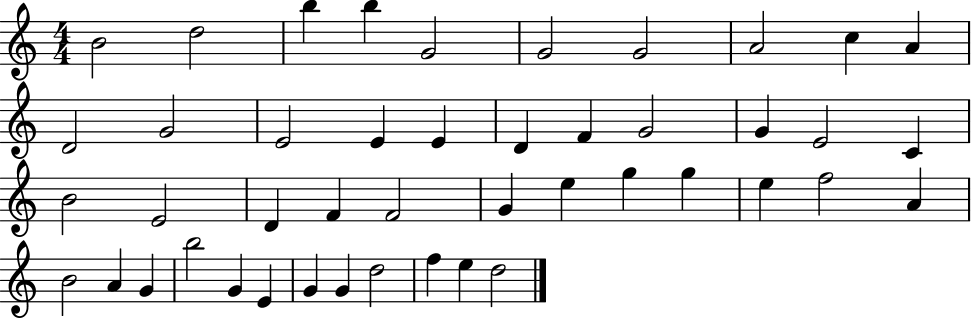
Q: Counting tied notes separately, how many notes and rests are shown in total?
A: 45